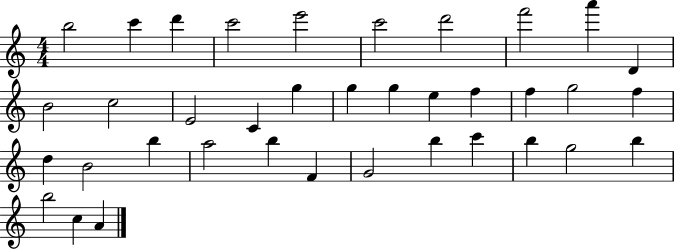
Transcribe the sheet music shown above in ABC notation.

X:1
T:
M:4/4
L:1/8
K:C
b4 c'2 d'2 | c'4 e'4 | c'4 d'4 | f'4 a'2 D2 |
B4 c4 | E4 C2 g2 | g2 g2 e2 f2 | f2 g4 f2 |
d2 B4 b2 | a4 b2 F2 | G4 b2 c'2 | b2 g4 b2 |
b4 c2 A2 |]